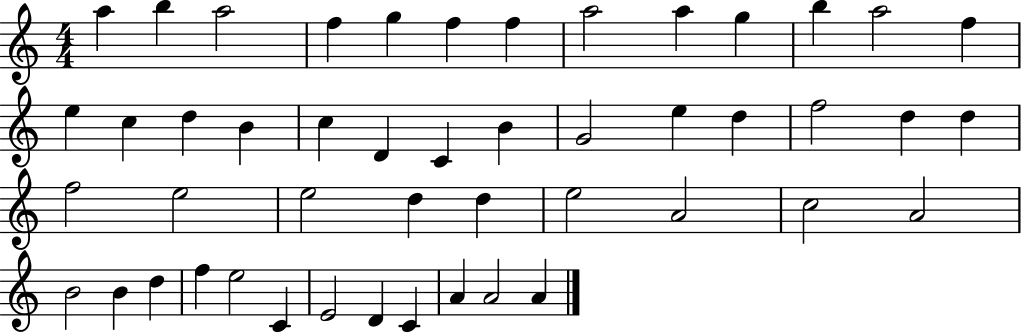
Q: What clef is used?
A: treble